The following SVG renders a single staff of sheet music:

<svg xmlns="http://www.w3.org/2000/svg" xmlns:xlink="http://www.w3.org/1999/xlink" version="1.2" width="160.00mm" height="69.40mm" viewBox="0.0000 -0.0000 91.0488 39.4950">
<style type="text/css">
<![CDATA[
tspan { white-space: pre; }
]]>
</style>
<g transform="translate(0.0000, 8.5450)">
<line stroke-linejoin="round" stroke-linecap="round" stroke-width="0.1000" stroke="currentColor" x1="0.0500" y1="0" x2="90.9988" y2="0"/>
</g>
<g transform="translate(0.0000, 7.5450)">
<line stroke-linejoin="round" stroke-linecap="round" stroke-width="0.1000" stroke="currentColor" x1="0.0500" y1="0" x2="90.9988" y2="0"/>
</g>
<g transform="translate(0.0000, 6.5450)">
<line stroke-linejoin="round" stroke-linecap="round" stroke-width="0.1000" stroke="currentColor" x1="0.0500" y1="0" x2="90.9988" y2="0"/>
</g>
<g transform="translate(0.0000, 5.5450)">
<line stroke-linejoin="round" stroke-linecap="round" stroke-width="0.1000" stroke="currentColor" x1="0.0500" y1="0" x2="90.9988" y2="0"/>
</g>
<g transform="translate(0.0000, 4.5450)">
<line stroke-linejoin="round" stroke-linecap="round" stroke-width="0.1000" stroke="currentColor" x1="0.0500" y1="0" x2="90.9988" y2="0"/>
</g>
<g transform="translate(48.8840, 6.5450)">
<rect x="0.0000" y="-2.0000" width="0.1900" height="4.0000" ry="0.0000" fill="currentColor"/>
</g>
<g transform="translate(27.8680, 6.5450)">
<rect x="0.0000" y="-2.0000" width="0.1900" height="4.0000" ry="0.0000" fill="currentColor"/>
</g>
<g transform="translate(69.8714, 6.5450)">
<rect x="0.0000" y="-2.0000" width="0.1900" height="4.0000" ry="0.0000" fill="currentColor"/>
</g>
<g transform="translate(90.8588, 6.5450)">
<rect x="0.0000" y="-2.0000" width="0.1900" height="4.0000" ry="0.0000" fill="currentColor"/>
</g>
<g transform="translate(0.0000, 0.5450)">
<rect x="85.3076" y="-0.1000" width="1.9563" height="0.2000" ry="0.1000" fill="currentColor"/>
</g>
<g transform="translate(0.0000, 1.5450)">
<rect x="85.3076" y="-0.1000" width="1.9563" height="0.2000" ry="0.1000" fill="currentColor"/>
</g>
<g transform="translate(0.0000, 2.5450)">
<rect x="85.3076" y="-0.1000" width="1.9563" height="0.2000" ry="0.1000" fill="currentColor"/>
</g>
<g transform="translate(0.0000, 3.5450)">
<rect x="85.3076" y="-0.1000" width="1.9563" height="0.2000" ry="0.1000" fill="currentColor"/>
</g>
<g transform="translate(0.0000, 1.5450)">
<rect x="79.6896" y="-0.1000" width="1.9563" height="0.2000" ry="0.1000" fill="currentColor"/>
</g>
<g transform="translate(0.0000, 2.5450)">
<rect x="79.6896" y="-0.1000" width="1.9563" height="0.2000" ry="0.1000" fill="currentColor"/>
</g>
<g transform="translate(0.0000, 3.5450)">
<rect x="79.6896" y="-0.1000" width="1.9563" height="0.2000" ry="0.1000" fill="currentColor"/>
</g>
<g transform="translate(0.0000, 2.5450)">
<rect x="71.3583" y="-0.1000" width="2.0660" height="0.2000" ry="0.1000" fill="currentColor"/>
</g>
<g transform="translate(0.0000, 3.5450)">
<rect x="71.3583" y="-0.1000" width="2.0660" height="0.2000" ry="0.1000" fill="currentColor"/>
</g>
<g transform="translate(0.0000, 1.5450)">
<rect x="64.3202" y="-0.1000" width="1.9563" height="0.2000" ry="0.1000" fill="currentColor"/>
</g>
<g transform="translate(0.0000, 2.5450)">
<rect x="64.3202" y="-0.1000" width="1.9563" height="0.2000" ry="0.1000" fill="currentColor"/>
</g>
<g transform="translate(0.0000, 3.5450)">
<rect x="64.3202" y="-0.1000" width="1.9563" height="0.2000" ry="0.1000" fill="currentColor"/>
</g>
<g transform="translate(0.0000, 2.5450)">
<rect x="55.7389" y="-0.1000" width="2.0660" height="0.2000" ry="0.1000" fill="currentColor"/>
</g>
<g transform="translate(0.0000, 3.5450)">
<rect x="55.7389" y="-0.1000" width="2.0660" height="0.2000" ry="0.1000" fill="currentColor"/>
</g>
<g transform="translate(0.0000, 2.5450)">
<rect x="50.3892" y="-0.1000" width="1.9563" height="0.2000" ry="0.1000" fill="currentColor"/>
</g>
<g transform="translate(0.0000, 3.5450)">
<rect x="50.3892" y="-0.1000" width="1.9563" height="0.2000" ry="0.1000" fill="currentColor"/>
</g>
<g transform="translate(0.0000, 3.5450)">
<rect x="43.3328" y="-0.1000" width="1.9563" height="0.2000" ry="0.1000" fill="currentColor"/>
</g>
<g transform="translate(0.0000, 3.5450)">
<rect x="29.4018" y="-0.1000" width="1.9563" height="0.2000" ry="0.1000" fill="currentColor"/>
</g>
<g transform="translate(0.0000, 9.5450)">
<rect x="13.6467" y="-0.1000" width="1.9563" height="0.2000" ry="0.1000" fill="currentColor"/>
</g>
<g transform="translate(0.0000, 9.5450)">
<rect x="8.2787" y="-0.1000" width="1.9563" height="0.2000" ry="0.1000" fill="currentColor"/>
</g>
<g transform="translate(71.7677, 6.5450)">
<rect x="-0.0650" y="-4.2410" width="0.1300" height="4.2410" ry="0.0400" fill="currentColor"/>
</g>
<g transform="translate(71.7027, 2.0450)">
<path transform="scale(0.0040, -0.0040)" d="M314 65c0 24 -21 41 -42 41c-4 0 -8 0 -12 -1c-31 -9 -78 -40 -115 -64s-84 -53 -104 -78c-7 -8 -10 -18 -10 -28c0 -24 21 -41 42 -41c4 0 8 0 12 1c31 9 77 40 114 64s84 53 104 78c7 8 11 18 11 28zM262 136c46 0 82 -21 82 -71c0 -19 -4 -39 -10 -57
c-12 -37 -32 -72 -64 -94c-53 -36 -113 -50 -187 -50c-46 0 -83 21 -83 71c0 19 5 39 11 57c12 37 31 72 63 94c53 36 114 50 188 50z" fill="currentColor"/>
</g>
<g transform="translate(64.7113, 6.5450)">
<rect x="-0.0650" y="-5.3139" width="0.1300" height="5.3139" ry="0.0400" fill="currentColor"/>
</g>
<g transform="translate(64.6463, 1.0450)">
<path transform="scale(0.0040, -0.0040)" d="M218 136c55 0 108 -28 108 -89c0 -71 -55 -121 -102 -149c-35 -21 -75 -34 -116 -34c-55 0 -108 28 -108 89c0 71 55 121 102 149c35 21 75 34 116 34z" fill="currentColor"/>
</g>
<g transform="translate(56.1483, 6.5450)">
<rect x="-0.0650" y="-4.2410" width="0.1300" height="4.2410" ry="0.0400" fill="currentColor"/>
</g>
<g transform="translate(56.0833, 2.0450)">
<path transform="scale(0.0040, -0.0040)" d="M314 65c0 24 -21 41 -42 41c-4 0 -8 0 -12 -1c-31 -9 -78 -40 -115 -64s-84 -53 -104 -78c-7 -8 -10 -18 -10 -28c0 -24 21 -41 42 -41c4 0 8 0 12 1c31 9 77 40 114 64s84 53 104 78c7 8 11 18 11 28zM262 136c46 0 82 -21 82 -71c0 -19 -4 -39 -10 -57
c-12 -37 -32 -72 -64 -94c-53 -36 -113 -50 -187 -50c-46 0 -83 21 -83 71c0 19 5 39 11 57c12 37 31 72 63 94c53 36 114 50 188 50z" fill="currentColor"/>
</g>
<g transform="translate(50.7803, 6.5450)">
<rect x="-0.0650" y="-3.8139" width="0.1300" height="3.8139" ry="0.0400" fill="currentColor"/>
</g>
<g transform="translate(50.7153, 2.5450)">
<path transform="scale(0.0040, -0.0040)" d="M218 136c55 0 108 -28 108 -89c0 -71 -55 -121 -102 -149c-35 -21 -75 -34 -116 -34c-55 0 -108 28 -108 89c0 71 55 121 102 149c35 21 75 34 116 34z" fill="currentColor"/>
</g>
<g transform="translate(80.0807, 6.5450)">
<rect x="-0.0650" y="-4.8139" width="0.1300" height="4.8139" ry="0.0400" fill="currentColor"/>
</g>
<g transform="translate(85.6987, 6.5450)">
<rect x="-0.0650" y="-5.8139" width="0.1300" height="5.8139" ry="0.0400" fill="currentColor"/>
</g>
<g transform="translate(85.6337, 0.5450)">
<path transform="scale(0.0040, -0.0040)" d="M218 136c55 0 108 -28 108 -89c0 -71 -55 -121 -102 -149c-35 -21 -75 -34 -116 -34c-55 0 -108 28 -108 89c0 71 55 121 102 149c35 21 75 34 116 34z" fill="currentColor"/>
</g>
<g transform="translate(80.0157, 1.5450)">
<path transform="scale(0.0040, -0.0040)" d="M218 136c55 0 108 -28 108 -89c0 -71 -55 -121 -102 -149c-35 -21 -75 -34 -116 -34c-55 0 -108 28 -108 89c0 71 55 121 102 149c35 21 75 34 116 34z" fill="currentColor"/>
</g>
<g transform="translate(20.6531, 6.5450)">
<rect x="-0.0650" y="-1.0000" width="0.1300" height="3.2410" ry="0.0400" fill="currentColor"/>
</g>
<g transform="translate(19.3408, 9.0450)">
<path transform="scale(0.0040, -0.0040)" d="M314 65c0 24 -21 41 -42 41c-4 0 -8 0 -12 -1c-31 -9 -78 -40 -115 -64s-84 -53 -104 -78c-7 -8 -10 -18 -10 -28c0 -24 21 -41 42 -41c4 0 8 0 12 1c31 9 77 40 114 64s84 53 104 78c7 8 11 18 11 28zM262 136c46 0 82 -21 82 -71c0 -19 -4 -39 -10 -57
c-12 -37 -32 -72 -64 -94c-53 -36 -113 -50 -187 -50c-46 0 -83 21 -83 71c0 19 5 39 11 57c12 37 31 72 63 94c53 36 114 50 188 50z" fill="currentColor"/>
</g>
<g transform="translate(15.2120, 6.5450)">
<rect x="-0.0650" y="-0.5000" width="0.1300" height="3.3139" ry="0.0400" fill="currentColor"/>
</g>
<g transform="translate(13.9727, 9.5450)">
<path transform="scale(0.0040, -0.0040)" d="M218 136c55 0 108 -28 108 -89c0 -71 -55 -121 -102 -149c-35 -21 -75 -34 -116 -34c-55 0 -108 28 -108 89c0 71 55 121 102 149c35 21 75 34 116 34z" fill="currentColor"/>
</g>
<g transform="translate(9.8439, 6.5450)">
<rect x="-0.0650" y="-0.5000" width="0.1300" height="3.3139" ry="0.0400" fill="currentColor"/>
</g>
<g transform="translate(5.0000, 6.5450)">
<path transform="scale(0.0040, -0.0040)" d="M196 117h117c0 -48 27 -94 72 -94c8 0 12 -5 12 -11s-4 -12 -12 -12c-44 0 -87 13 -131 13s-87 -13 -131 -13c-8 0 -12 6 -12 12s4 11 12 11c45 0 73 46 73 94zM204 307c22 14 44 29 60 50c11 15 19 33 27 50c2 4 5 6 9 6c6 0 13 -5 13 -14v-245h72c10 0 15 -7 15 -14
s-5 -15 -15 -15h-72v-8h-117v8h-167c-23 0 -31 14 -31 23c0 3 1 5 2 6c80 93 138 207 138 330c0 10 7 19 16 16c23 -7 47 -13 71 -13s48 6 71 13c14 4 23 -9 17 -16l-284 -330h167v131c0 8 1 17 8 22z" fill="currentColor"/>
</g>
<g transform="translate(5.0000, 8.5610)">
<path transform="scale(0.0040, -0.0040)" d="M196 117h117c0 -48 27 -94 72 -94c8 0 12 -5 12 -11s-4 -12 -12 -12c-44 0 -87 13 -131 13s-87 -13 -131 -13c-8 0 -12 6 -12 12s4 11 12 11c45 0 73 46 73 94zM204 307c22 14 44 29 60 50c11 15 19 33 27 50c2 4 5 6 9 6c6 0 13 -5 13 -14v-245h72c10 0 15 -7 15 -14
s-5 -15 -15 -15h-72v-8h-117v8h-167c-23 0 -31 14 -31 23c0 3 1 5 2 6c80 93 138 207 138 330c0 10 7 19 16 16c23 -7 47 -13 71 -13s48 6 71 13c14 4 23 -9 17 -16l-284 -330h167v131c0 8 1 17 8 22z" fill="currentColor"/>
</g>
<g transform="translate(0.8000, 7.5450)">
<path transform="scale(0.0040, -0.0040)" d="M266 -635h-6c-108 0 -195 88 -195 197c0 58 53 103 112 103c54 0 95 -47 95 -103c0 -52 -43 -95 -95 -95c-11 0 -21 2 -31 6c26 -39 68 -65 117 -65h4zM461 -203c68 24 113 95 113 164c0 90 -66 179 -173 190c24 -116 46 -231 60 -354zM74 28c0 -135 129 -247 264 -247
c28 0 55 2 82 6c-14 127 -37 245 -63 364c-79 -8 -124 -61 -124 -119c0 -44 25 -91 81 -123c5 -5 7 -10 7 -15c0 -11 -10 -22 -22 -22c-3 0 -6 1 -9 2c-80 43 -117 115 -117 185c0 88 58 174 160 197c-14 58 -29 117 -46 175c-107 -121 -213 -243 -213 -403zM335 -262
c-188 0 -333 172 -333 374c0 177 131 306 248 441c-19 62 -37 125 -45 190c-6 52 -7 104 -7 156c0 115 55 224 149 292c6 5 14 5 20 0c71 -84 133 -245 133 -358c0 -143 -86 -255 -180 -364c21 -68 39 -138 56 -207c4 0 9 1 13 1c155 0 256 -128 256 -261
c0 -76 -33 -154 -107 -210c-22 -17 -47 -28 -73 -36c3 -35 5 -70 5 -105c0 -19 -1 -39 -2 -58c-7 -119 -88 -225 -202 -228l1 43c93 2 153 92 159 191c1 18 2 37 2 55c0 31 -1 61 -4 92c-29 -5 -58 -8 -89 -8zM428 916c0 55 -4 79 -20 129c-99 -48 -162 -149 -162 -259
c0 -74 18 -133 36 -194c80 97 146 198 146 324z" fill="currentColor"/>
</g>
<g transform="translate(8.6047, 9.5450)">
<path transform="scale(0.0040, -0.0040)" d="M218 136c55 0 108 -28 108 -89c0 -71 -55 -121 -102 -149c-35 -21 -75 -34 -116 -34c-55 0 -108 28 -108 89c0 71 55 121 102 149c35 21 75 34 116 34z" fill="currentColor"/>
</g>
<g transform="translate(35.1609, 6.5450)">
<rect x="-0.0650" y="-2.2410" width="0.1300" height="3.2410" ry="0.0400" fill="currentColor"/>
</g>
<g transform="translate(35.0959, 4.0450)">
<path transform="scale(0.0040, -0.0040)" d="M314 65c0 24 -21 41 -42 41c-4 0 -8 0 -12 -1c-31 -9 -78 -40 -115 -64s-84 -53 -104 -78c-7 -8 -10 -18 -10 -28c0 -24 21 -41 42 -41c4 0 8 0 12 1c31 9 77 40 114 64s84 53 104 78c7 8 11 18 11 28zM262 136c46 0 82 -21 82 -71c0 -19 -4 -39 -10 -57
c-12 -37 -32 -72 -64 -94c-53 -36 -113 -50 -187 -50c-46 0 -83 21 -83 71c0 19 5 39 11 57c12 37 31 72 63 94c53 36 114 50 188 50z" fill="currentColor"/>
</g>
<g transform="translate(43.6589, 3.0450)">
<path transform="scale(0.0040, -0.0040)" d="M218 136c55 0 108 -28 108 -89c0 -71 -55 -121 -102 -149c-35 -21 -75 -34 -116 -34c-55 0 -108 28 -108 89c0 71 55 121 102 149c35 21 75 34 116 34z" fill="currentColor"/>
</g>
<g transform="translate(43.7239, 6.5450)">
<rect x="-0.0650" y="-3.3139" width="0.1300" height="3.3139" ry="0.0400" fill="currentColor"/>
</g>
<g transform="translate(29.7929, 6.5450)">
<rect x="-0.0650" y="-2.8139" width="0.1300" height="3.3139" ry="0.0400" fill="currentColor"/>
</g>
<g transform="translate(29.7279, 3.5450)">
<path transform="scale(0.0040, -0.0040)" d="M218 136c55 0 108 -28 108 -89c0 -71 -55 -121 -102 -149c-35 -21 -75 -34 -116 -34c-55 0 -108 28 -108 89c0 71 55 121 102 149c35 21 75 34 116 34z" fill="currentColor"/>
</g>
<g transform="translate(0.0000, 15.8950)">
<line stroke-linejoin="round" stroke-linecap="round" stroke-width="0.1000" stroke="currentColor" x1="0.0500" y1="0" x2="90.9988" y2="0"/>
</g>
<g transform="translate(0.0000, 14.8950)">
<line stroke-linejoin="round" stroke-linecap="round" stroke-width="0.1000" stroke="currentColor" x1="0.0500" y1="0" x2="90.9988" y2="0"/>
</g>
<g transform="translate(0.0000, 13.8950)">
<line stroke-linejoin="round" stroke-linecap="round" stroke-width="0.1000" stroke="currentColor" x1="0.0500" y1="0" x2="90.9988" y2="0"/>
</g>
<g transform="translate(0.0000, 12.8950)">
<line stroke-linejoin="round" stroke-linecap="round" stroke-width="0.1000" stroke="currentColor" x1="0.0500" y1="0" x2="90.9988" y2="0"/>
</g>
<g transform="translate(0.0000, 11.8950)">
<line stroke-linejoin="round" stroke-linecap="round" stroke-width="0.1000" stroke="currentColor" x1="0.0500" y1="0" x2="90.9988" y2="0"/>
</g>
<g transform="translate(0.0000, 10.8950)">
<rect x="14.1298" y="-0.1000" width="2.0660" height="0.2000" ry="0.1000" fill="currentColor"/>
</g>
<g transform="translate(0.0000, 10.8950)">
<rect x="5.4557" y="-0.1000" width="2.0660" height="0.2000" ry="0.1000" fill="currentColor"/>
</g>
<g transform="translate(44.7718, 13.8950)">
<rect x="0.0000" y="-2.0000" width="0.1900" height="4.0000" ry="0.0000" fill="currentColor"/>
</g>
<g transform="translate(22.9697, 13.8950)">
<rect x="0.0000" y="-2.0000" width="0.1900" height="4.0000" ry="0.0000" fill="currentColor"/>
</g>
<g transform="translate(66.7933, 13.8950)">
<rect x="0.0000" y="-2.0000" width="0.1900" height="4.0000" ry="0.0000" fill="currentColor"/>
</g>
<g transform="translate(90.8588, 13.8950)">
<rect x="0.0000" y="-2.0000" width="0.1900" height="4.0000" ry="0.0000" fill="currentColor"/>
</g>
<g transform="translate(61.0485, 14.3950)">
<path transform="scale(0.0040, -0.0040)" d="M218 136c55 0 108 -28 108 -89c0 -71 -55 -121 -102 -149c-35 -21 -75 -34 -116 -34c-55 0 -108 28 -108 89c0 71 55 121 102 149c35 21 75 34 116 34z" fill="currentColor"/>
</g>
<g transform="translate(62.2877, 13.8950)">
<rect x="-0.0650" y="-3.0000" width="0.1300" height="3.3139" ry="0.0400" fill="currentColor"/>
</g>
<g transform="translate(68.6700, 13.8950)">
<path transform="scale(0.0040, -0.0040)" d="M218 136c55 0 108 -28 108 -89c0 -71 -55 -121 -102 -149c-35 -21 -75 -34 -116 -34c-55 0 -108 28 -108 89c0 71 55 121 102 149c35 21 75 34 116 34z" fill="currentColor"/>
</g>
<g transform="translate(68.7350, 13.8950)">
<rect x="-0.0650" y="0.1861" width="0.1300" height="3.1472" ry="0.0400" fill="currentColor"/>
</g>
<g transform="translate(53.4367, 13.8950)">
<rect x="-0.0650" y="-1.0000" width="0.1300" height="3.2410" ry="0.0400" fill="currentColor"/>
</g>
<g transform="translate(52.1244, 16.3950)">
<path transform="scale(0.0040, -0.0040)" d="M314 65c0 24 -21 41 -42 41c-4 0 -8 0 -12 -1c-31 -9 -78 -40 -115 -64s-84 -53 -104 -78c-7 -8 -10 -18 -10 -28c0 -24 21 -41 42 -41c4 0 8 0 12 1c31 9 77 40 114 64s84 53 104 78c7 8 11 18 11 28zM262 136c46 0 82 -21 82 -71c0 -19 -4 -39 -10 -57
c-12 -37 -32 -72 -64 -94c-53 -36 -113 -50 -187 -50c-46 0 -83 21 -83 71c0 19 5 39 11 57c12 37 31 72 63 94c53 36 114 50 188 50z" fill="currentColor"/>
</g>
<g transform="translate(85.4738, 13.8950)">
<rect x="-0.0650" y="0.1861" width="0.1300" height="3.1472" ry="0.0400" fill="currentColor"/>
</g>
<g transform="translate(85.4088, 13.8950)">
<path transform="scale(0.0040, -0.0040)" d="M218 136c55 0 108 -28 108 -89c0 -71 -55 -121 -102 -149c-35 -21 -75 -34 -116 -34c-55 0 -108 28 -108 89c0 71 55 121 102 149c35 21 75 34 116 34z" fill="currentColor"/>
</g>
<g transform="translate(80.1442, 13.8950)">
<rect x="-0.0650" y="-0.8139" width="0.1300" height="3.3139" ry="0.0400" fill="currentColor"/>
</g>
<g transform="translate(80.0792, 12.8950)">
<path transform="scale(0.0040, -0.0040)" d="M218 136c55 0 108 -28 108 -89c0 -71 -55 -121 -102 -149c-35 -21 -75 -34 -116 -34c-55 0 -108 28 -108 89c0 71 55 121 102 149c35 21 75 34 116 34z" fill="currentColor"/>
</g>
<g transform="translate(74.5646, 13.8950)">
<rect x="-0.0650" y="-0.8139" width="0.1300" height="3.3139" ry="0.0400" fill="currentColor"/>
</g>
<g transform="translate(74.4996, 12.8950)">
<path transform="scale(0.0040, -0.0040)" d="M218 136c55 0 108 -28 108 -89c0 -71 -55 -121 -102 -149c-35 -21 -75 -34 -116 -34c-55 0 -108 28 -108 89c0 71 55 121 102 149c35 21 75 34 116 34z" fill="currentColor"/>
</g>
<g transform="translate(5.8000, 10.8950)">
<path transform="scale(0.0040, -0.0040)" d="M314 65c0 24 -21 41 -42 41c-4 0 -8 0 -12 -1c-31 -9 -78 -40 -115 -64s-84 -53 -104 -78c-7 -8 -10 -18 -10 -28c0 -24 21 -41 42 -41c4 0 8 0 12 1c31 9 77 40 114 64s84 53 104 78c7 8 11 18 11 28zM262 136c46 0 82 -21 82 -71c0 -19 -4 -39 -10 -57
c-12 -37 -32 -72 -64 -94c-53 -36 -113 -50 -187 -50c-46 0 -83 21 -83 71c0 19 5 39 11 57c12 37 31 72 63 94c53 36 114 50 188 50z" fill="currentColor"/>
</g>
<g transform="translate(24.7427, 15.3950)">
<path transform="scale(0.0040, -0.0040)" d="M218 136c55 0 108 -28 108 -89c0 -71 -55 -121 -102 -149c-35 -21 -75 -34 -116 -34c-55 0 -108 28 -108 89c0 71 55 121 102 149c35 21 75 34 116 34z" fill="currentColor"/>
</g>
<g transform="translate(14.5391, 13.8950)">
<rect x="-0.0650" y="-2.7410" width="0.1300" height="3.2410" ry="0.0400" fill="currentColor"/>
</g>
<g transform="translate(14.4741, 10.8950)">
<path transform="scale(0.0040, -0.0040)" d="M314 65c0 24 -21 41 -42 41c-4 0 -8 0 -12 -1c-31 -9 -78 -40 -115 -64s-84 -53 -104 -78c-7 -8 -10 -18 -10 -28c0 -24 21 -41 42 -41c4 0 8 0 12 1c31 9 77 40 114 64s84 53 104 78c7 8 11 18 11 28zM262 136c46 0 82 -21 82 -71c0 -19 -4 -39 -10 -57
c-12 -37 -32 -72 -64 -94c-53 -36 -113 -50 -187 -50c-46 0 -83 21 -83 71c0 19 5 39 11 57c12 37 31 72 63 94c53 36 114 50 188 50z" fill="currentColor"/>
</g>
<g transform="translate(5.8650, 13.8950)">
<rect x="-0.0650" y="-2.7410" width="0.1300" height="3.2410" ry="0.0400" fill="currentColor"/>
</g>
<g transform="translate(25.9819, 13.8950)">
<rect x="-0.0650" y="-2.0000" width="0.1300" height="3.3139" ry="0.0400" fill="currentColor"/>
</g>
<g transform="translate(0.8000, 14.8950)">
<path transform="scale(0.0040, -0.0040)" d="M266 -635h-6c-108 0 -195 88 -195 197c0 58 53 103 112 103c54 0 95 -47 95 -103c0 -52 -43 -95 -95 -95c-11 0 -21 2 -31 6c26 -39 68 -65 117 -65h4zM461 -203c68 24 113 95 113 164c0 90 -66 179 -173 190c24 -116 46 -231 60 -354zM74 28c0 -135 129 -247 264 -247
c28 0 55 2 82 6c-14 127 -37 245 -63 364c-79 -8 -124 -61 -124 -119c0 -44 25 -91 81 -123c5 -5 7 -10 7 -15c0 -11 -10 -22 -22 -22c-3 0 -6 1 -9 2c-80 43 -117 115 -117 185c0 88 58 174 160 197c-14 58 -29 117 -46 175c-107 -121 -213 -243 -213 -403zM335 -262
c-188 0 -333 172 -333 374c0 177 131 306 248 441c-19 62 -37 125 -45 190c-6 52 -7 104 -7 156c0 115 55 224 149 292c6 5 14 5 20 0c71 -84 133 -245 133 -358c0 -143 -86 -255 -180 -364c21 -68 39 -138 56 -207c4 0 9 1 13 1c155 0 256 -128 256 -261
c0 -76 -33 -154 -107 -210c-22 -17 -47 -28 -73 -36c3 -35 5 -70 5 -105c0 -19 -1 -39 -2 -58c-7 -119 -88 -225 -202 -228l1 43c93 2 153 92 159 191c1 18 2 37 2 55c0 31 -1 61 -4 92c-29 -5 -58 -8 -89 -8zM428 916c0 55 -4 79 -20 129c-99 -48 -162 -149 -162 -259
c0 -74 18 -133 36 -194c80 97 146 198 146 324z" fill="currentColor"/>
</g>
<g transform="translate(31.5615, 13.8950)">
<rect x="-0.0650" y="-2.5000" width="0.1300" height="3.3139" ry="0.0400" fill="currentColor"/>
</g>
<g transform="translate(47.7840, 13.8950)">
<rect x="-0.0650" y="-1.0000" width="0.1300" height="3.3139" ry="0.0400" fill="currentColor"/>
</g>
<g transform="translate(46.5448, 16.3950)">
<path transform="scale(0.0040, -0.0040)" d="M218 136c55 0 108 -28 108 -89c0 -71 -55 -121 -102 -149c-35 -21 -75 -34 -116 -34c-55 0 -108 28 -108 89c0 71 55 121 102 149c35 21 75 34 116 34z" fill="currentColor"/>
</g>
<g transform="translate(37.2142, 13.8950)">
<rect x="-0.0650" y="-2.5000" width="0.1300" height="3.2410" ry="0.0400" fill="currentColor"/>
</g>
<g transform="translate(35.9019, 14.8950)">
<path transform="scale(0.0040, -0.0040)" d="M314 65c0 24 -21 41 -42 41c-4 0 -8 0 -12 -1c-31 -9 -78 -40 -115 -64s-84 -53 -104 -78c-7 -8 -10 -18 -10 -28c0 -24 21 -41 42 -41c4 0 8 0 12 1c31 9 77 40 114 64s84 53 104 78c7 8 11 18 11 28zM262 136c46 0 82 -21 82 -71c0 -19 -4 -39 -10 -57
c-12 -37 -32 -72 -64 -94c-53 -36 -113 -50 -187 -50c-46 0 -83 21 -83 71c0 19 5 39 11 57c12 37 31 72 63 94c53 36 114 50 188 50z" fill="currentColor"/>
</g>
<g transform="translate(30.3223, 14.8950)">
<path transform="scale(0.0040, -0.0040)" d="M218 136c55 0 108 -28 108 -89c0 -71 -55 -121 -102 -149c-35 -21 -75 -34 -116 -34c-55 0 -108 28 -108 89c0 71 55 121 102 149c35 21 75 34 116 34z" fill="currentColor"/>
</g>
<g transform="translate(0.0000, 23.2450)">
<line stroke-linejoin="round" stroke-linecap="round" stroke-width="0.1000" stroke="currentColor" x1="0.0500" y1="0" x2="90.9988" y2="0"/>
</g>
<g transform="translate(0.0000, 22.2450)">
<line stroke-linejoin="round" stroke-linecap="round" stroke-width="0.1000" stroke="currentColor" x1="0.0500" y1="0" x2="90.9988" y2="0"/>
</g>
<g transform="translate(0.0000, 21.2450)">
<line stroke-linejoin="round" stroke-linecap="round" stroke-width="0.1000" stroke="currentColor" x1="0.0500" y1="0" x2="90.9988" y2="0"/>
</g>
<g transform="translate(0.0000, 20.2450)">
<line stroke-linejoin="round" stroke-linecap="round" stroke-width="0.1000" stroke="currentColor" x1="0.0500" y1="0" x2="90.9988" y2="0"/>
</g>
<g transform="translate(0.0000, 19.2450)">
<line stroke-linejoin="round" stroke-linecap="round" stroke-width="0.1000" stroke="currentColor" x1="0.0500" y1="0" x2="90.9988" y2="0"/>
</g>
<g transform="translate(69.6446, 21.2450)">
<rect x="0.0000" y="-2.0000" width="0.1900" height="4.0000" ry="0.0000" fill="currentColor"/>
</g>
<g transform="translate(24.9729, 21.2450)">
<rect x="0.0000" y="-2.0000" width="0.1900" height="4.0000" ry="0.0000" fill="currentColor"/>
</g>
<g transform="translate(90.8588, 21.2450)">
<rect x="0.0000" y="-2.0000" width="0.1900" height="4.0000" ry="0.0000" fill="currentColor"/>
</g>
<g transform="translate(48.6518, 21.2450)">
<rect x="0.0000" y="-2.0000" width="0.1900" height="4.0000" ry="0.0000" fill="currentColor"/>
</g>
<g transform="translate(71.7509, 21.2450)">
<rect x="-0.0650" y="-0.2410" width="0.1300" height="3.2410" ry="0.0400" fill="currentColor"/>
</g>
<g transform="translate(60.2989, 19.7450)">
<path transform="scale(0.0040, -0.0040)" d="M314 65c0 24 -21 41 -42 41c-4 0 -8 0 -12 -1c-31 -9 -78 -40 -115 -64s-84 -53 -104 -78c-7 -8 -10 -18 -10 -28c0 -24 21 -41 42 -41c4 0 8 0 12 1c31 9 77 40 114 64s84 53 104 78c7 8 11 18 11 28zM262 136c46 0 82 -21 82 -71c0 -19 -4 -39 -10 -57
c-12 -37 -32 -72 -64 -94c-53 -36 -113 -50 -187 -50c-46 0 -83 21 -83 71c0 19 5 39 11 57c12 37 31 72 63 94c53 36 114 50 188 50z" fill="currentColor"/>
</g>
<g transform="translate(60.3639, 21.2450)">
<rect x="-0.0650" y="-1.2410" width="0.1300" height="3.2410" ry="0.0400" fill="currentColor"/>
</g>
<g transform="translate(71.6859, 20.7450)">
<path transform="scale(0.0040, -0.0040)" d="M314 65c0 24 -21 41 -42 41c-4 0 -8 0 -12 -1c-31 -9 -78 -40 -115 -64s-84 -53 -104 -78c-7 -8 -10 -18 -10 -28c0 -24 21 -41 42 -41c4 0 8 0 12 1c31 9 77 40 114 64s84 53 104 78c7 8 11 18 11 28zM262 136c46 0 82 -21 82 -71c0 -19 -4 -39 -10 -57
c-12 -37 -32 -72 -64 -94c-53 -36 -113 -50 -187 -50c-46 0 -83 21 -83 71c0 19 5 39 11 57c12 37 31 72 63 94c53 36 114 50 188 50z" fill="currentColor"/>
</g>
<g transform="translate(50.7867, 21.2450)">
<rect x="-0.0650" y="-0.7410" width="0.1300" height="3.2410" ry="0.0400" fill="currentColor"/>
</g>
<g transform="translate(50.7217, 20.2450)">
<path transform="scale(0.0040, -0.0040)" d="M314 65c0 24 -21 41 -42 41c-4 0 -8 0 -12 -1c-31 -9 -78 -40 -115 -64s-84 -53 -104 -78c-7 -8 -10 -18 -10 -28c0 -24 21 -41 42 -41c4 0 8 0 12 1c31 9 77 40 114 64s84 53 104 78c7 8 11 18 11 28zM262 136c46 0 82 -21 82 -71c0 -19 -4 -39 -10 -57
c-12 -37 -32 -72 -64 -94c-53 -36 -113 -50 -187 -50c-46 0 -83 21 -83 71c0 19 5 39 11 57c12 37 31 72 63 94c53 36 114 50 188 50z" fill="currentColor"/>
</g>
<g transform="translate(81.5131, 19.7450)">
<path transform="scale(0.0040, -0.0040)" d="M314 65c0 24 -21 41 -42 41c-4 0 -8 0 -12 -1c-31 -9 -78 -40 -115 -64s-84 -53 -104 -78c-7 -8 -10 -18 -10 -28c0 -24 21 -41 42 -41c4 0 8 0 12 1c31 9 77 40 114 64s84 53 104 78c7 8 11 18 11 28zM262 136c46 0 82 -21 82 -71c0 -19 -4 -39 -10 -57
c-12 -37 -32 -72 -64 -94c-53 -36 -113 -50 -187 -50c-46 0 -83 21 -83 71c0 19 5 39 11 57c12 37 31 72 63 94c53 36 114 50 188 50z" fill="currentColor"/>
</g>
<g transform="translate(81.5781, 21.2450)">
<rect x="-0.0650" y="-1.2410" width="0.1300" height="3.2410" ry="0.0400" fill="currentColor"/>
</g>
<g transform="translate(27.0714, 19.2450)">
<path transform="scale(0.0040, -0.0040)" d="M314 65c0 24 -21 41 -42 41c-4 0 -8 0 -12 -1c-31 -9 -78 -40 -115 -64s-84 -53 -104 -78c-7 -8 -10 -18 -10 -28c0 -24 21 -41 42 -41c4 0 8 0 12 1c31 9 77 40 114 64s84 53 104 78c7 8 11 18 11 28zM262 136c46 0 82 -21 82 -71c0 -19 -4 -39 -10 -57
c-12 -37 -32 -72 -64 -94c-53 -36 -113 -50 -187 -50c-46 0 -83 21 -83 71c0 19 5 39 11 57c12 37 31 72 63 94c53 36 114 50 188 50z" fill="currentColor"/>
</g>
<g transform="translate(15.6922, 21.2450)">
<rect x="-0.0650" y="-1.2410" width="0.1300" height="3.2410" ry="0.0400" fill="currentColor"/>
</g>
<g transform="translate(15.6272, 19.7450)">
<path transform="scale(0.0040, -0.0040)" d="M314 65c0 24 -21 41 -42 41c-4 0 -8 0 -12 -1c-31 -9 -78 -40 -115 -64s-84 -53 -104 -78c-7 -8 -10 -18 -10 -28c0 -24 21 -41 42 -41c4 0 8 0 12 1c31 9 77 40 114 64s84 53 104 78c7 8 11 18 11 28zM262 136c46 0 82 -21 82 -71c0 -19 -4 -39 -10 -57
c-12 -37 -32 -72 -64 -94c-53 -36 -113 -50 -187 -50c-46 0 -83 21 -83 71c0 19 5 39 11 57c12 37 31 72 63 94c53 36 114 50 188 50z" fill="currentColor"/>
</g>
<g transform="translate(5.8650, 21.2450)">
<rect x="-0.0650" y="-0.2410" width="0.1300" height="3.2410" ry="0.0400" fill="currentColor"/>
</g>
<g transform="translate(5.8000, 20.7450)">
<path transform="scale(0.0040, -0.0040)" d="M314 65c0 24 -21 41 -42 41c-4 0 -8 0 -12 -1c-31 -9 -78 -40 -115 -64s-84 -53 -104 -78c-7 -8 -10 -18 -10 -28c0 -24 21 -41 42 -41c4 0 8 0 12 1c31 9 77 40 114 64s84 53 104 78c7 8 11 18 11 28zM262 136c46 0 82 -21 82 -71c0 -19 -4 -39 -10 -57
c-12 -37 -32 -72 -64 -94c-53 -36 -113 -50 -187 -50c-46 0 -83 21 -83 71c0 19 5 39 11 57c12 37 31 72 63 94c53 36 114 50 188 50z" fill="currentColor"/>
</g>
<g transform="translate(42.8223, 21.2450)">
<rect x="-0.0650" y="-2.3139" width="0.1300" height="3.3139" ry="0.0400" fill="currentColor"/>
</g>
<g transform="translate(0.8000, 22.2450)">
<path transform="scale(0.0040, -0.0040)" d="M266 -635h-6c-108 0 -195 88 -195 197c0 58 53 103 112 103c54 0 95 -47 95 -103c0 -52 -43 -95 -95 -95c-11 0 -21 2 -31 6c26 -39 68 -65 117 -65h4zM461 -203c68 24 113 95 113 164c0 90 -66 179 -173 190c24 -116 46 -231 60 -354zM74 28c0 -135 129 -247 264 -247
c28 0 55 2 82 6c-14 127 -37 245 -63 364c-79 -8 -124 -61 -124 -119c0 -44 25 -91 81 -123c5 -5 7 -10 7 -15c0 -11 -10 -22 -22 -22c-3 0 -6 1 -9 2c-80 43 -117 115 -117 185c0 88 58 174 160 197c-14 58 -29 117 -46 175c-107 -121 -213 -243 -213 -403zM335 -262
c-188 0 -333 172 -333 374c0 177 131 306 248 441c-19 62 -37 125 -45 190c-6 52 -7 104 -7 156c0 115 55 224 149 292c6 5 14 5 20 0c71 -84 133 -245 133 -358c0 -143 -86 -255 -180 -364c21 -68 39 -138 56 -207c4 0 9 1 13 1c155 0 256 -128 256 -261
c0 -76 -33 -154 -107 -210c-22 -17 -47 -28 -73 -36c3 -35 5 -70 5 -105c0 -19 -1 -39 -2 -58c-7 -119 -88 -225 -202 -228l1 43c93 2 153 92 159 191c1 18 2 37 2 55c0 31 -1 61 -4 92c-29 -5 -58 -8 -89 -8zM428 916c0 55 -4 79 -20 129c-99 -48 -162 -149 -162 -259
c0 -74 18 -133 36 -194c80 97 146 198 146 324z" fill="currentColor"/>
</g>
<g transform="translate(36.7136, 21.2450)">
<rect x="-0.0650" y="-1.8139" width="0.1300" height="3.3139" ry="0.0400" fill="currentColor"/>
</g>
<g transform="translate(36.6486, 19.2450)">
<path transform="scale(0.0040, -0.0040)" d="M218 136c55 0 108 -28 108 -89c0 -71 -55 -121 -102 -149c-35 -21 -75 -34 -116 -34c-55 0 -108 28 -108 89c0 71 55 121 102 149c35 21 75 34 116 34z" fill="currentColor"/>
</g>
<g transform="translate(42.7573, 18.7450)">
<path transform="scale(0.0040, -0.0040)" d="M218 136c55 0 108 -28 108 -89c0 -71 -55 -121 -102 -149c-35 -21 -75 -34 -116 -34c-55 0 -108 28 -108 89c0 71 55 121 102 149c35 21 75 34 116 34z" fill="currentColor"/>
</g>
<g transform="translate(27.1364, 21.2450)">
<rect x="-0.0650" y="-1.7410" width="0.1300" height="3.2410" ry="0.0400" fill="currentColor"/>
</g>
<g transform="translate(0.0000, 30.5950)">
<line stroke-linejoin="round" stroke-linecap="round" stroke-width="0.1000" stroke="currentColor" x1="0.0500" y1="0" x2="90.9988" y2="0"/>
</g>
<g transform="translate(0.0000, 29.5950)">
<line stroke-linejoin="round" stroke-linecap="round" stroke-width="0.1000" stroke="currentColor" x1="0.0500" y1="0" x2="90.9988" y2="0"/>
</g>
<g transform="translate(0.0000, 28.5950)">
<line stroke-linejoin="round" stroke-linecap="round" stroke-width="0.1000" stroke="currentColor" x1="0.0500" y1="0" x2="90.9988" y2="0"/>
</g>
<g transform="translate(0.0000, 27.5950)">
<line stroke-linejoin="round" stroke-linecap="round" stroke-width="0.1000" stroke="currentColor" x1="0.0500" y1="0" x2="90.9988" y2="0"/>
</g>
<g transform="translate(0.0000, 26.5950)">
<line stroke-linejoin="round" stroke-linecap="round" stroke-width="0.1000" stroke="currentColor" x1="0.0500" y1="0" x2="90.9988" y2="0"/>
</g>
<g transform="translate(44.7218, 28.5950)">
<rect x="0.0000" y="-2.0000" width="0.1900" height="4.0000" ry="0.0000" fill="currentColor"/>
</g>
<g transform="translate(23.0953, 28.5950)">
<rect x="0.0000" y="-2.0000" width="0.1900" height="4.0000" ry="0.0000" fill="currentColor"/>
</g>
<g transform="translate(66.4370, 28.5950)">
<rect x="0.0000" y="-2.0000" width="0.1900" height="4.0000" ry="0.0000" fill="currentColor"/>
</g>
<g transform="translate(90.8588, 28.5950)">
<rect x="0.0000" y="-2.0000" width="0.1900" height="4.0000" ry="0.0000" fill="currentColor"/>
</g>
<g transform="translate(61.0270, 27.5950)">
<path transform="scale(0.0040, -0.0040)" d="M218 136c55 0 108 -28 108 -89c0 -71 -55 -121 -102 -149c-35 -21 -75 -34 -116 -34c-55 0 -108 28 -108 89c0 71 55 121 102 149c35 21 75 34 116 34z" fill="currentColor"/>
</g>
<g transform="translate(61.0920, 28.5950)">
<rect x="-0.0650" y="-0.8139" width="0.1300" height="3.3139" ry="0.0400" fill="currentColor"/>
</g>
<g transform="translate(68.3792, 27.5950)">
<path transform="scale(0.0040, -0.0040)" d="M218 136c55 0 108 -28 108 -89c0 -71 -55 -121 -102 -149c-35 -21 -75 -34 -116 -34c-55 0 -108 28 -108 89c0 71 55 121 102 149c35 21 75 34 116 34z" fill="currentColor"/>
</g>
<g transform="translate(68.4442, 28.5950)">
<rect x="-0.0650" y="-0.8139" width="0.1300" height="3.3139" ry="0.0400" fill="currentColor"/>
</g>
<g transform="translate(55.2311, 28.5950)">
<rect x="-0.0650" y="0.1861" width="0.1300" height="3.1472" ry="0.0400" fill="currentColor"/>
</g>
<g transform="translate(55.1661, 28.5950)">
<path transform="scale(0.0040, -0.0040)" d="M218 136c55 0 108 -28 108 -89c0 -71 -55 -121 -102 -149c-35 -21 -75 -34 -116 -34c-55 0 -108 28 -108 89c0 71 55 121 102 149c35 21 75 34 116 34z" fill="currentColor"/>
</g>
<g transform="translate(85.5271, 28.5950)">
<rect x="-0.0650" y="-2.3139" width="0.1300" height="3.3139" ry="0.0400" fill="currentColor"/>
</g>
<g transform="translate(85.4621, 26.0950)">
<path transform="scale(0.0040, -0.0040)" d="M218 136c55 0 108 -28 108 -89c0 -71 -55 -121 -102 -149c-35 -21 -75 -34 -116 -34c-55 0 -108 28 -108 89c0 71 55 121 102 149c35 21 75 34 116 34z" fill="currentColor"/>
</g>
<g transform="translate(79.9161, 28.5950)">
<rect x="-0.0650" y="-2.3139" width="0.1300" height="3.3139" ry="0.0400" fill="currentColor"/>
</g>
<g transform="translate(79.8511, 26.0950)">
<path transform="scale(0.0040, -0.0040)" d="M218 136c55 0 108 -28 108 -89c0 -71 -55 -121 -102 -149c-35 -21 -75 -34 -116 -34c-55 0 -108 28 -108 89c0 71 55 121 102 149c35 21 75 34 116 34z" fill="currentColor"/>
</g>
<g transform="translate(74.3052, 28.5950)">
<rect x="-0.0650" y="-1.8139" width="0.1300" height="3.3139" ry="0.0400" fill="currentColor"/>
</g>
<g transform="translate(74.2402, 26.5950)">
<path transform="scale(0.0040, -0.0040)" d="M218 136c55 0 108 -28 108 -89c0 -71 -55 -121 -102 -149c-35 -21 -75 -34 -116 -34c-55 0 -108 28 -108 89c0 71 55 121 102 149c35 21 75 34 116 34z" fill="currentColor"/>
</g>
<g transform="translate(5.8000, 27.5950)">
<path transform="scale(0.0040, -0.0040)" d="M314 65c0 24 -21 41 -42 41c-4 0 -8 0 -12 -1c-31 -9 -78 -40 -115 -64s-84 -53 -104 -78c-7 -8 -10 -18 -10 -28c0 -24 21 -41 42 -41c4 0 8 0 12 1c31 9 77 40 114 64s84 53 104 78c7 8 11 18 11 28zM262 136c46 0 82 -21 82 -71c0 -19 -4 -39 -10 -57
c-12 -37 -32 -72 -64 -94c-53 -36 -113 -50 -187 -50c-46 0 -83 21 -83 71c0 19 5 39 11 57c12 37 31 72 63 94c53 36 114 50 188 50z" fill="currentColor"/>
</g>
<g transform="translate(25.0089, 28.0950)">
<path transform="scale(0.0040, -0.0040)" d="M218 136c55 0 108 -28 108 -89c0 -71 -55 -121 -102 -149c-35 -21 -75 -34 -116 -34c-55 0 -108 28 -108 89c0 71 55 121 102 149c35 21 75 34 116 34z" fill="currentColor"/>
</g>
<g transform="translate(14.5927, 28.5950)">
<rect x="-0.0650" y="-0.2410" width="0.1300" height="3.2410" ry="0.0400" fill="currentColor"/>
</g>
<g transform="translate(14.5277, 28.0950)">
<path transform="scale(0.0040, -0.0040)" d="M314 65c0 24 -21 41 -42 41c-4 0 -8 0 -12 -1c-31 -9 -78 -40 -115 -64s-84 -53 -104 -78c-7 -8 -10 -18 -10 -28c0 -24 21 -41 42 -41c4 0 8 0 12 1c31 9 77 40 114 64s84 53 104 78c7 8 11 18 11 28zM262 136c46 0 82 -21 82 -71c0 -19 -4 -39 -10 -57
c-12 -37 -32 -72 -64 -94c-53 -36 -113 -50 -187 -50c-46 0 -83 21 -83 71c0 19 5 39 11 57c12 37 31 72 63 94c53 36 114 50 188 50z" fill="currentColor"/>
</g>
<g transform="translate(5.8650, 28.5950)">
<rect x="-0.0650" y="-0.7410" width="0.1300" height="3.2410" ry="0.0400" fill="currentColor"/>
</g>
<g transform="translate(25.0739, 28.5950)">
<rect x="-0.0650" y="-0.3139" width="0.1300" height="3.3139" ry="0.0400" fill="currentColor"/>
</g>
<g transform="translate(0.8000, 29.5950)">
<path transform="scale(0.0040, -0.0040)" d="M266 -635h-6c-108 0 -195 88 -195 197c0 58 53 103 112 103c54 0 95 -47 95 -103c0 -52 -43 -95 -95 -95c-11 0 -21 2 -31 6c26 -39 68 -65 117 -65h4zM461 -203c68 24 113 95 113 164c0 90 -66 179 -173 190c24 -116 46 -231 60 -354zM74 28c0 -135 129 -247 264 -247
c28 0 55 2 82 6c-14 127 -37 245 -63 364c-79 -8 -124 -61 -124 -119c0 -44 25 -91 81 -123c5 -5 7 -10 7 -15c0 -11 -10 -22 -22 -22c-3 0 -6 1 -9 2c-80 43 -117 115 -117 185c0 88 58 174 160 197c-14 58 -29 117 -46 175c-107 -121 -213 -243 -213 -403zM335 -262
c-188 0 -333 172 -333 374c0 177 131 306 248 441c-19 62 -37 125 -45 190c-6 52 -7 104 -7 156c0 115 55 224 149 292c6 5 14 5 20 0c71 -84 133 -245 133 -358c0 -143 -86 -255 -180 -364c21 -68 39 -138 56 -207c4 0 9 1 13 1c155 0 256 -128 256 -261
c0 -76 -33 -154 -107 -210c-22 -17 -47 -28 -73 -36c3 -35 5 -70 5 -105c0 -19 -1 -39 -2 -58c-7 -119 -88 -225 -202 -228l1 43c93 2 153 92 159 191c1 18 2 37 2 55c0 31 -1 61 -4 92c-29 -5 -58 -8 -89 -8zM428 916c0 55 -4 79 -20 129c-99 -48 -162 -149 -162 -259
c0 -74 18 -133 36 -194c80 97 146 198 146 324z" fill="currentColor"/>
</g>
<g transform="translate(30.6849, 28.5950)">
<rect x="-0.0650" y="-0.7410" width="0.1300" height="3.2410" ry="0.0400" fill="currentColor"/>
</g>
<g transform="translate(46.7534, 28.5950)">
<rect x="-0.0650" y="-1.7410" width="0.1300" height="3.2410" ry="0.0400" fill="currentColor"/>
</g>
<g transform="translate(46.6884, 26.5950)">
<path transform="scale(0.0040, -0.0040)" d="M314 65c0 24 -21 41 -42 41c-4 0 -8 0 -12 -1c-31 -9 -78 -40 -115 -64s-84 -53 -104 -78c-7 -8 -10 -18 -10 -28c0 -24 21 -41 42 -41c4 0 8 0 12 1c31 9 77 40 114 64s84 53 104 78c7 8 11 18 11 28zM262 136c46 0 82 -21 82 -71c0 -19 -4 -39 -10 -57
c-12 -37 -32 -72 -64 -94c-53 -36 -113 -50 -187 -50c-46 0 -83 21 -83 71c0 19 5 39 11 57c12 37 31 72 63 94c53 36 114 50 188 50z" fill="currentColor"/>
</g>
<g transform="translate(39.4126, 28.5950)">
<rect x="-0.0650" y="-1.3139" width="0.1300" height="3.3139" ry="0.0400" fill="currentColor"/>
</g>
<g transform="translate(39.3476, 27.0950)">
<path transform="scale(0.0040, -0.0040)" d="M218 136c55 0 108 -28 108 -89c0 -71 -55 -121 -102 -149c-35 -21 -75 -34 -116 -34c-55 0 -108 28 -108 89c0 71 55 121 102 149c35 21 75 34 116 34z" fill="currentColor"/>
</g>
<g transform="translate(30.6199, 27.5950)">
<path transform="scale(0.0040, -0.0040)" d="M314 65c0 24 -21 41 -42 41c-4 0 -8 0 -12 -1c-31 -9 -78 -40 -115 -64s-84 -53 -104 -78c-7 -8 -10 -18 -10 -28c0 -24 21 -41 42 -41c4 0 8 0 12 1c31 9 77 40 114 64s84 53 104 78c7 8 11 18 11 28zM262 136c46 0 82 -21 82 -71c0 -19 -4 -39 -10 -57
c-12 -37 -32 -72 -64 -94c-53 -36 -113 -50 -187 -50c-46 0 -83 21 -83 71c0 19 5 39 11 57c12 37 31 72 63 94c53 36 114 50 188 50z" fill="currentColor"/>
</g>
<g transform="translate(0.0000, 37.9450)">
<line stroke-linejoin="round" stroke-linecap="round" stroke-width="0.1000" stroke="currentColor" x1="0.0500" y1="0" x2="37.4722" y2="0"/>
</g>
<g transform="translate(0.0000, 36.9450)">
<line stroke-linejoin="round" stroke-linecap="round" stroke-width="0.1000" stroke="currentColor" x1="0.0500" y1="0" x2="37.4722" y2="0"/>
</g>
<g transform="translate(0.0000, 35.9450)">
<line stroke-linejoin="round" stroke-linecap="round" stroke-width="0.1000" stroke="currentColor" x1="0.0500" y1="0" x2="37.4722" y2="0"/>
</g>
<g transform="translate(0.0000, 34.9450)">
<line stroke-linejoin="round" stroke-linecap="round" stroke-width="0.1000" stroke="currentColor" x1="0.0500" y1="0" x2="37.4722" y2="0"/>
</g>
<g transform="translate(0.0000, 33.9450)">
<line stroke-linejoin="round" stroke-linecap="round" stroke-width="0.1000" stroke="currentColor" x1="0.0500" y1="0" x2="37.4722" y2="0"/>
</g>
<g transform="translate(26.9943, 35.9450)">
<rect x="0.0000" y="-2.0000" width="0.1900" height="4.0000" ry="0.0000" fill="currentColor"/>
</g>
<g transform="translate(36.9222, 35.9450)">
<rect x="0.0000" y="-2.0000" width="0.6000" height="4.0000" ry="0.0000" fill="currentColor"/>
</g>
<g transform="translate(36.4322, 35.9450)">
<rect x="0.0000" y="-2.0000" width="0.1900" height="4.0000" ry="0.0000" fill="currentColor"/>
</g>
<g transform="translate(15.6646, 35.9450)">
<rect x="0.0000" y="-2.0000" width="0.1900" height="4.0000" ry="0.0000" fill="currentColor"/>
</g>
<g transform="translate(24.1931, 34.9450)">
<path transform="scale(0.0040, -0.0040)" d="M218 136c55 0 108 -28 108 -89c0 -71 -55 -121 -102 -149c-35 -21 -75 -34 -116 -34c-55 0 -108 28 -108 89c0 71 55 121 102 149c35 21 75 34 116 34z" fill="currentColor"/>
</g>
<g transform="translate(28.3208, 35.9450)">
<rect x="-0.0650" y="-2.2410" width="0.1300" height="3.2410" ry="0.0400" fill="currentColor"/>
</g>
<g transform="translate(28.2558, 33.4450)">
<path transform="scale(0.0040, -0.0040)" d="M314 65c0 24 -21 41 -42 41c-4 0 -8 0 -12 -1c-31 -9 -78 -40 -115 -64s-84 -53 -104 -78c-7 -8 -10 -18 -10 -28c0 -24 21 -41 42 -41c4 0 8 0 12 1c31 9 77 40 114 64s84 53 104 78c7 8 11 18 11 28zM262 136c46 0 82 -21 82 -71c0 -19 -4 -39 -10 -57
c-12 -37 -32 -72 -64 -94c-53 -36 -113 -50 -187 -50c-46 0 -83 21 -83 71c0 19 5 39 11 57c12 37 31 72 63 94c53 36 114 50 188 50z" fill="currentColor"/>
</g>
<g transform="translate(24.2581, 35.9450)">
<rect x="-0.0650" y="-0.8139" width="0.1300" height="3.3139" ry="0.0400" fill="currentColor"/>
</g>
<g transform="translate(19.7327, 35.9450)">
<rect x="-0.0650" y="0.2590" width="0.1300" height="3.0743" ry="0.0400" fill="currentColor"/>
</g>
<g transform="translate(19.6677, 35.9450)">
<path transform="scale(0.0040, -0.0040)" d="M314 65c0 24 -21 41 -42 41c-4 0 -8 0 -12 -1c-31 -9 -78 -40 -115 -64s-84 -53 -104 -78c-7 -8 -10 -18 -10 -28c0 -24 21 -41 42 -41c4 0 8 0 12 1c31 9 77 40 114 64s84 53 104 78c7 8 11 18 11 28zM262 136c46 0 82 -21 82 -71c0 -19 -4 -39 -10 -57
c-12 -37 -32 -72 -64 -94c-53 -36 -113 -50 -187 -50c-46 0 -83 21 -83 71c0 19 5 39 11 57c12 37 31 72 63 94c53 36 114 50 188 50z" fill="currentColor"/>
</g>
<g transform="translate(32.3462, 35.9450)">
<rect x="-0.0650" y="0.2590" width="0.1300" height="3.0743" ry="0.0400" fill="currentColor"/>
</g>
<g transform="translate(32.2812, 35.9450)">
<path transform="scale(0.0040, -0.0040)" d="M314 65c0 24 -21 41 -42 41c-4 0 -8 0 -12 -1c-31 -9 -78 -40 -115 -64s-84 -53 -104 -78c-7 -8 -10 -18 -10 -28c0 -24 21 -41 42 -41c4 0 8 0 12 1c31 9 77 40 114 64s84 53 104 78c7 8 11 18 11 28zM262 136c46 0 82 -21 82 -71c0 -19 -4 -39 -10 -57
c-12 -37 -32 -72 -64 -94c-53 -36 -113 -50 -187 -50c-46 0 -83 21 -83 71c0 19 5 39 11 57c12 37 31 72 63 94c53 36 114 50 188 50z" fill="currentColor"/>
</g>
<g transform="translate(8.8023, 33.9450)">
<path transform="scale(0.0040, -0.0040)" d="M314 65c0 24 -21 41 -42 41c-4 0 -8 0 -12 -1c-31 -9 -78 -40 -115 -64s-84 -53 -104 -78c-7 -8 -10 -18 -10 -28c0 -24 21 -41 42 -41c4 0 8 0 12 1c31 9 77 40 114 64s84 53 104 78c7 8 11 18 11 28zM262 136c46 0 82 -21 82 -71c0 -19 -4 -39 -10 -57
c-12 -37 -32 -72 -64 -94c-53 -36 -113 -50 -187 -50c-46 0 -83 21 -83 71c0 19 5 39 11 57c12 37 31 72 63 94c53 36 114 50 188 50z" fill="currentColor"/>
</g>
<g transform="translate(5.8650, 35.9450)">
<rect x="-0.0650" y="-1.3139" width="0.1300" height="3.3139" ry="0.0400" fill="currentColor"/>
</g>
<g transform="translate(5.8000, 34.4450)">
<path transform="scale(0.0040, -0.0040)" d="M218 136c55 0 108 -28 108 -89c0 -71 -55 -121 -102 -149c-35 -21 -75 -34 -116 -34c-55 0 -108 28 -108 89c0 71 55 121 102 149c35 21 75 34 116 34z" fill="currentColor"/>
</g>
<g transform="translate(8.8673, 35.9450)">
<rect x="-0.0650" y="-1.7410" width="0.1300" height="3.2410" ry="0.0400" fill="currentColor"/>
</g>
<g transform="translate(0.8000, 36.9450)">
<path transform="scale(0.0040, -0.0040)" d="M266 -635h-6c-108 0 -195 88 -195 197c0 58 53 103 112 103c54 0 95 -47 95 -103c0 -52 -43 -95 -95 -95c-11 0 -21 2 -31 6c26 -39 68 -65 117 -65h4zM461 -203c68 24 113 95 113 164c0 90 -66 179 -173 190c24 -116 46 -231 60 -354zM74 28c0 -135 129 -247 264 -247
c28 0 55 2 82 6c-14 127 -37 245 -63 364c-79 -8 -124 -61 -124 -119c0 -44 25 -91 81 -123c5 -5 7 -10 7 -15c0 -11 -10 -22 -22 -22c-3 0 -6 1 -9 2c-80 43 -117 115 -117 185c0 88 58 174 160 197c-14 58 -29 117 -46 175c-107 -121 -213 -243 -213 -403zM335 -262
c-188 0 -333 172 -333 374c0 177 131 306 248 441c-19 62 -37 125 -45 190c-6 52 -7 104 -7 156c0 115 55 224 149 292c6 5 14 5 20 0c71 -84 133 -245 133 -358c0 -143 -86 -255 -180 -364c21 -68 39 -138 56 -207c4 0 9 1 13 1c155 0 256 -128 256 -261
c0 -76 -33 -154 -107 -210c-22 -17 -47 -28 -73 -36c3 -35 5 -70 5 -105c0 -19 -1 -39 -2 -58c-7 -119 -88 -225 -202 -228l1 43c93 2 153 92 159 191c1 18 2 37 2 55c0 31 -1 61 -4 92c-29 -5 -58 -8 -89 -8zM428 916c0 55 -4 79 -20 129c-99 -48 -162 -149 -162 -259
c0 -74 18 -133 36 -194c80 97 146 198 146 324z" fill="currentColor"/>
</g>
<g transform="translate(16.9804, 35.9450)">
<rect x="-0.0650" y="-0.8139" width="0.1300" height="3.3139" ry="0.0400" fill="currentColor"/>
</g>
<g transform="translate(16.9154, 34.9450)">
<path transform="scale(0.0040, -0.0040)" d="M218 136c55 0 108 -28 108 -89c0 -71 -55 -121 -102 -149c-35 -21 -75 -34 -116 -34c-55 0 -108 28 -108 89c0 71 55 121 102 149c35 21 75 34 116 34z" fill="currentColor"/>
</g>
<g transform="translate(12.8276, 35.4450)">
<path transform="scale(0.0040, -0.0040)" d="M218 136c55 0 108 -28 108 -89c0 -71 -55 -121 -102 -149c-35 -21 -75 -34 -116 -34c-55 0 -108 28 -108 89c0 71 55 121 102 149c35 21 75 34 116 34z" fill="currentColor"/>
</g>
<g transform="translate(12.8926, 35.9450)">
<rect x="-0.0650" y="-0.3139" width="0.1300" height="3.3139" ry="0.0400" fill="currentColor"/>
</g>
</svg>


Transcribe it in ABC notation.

X:1
T:
M:4/4
L:1/8
K:C
C2 C2 D4 | a2 g4 b2 | c'2 d'4 f'2 | d'4 e'2 g'2 |
a4 a4 | F2 G2 G4 | D2 D4 A2 | B2 d2 d2 B2 |
c4 e4 | f4 f2 g2 | d4 e4 | c4 e4 |
d4 c4 | c2 d4 e2 | f4 B2 d2 | d2 f2 g2 g2 |
e2 f4 c2 | d2 B4 d2 | g4 B4 |]